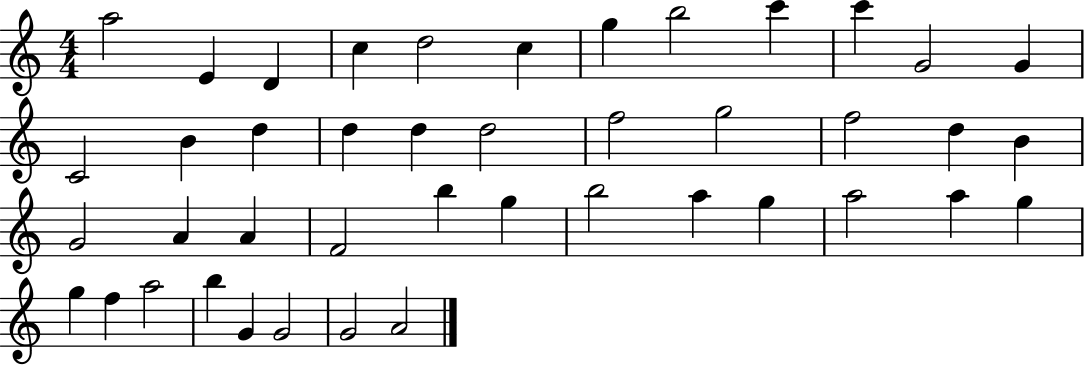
A5/h E4/q D4/q C5/q D5/h C5/q G5/q B5/h C6/q C6/q G4/h G4/q C4/h B4/q D5/q D5/q D5/q D5/h F5/h G5/h F5/h D5/q B4/q G4/h A4/q A4/q F4/h B5/q G5/q B5/h A5/q G5/q A5/h A5/q G5/q G5/q F5/q A5/h B5/q G4/q G4/h G4/h A4/h